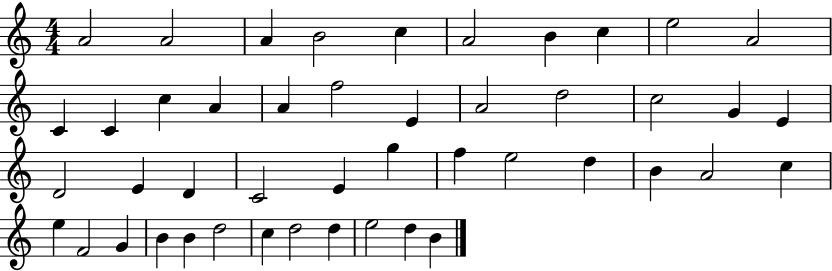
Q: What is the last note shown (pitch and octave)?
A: B4